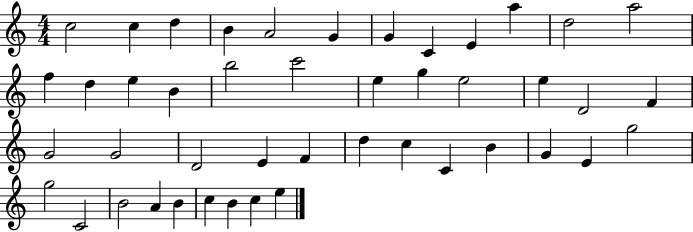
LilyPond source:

{
  \clef treble
  \numericTimeSignature
  \time 4/4
  \key c \major
  c''2 c''4 d''4 | b'4 a'2 g'4 | g'4 c'4 e'4 a''4 | d''2 a''2 | \break f''4 d''4 e''4 b'4 | b''2 c'''2 | e''4 g''4 e''2 | e''4 d'2 f'4 | \break g'2 g'2 | d'2 e'4 f'4 | d''4 c''4 c'4 b'4 | g'4 e'4 g''2 | \break g''2 c'2 | b'2 a'4 b'4 | c''4 b'4 c''4 e''4 | \bar "|."
}